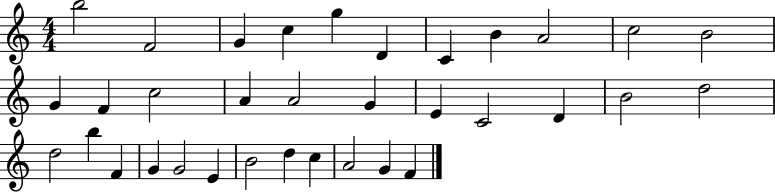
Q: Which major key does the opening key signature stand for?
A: C major